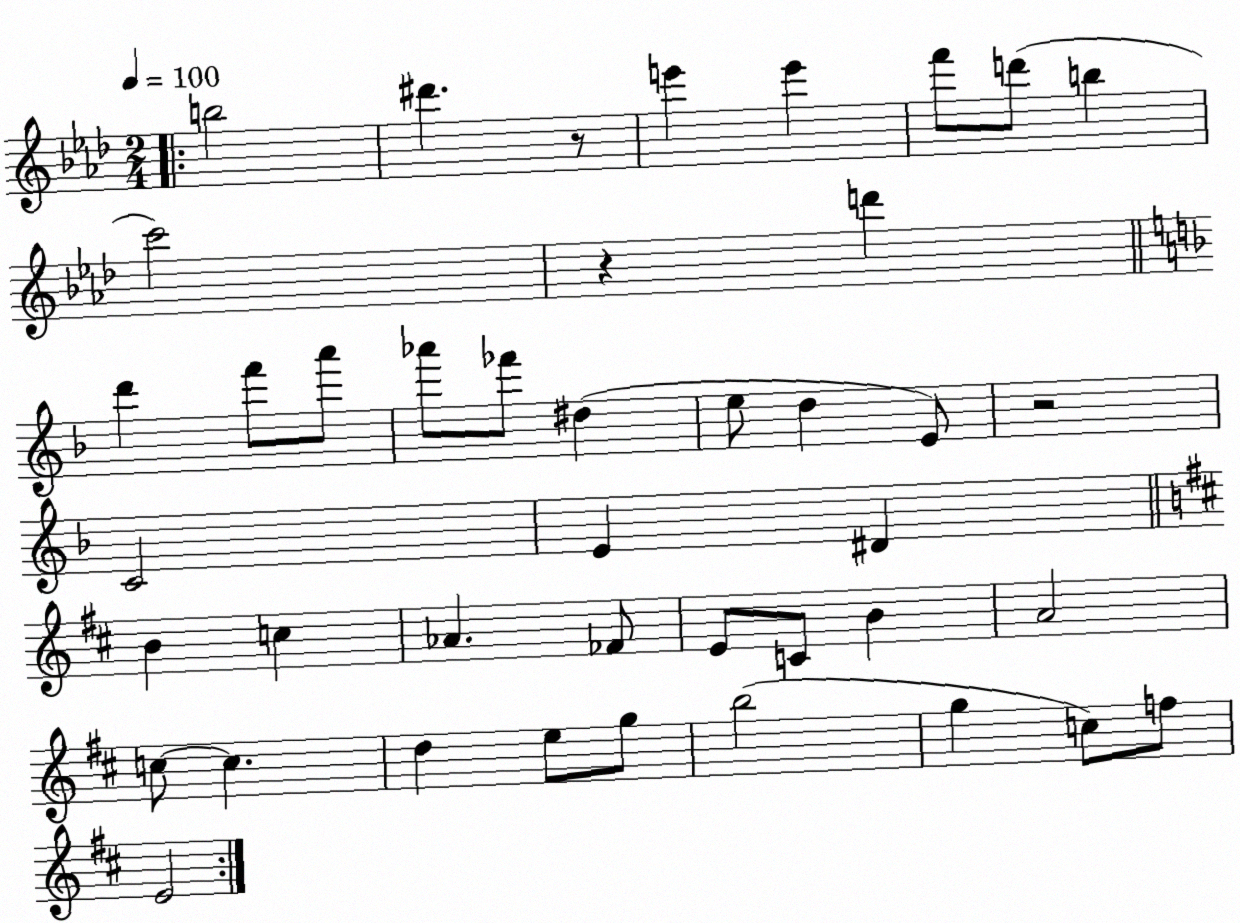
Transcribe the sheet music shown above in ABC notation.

X:1
T:
M:2/4
L:1/8
Q:1/4=100
K:Ab
|: =b4 | ^d'3 z | =e'2 =e'2 | f' (=d' =b2 |
c'4) | z2 =d'2 ||
K:F
d'2 f' a' | _a' _f' (^d2 | e d2 E) | z4 |
C4 | E2 ^D2 ||
K:D
B2 =c2 | _A3 _F | E =C B2 | A4 |
=c- =c3 | d2 e g | (b4 | g2 =c) =f |
E4 :|